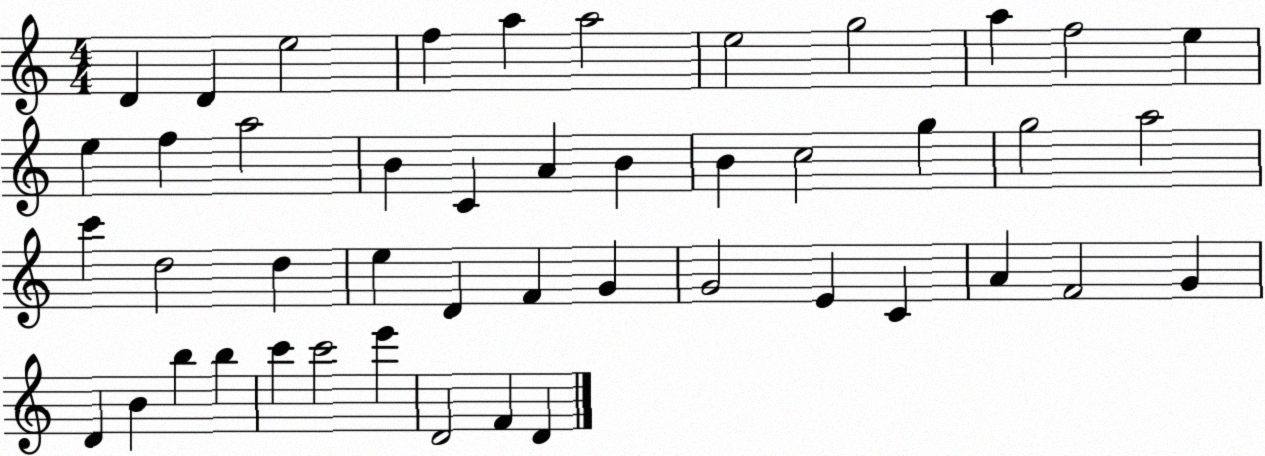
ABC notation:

X:1
T:
M:4/4
L:1/8
K:C
D2 D2 e4 | f2 a2 a4 | e4 g4 | a2 f4 e2 |
e2 f2 a4 | B2 C2 A2 B2 | B2 c4 g2 | g4 a4 |
c'2 d4 d2 | e2 D2 F2 G2 | G4 E2 C2 | A2 F4 G2 |
D2 B2 b2 b2 | c'2 c'4 e'2 | D4 F2 D2 |]